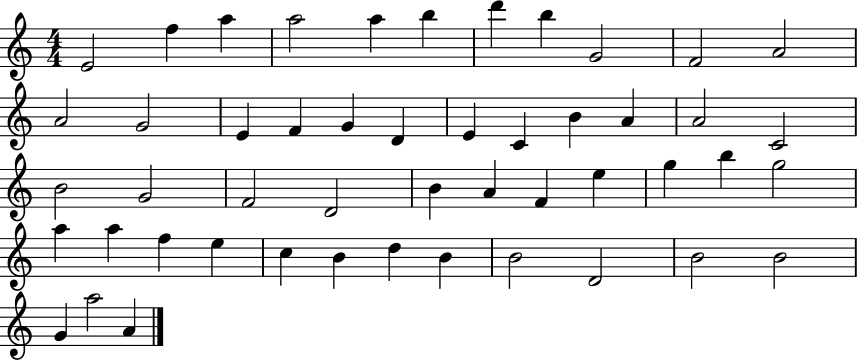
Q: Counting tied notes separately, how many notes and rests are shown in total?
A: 49